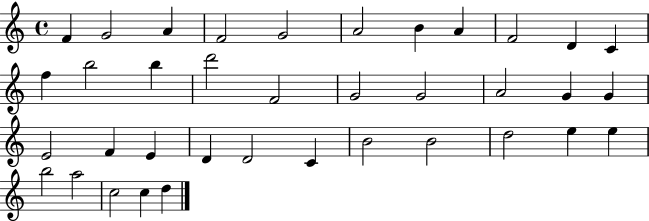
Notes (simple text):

F4/q G4/h A4/q F4/h G4/h A4/h B4/q A4/q F4/h D4/q C4/q F5/q B5/h B5/q D6/h F4/h G4/h G4/h A4/h G4/q G4/q E4/h F4/q E4/q D4/q D4/h C4/q B4/h B4/h D5/h E5/q E5/q B5/h A5/h C5/h C5/q D5/q